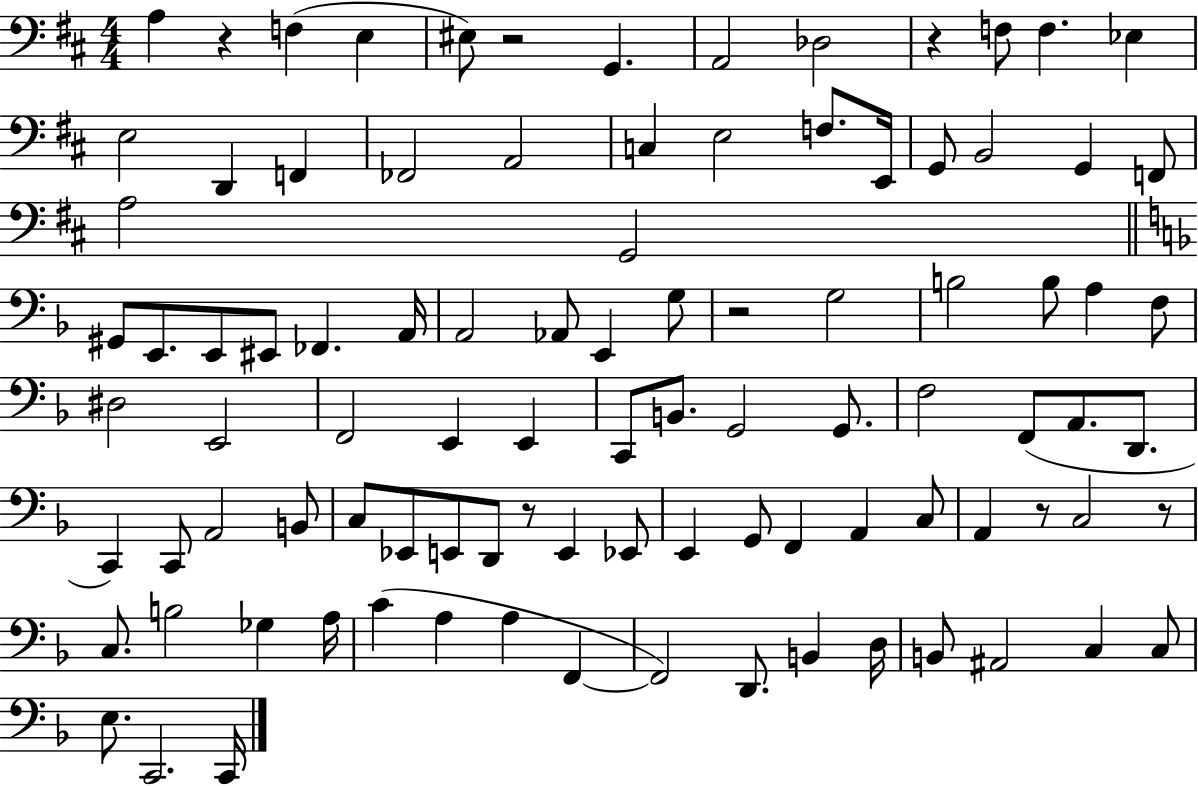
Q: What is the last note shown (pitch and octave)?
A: C2